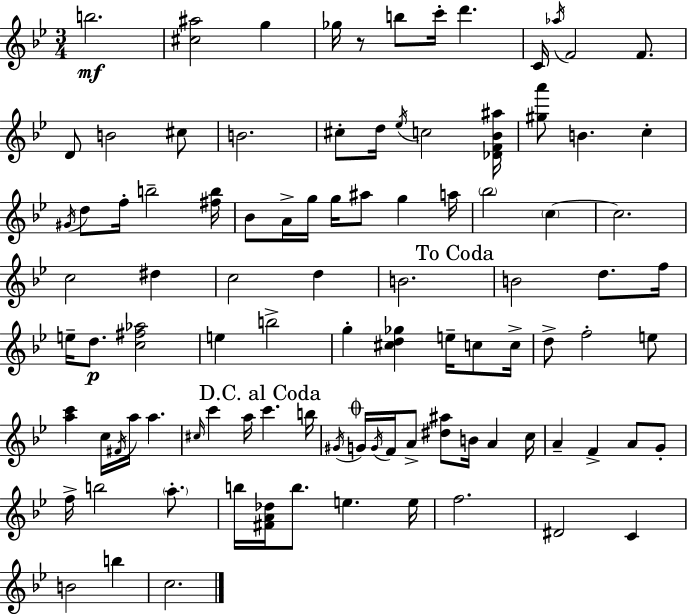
X:1
T:
M:3/4
L:1/8
K:Gm
!mf!=b6 | [^c^a]4 g2 | _g/2 z =b .c'/2 d'3 | C/2 {/_a/2} F4 F3/2 |
D =B4 ^c | =B6 | .^c d/2 {/e/2} =c4 [_DFB^a]/2 | [^ga'] =B3 .c2 |
{/^G/2} d .f/2 !tenuto!=b4 [^f=b]/2 | B !accent!A/2 g/2 g/2 ^a g2 =a/2 | b4 c2- | c6 |
c4 ^d2 | c4 d2 | =B6 "^To Coda"| =B4 d3/2 f/2 |
!tenuto!=e/2 !p!d3/2 [c^f_a]4 | =e2 !accent!=b4 | .g2 [^cd_g]2 !tenuto!=e/2 =c !accent!=c/2 | !accent!d .f4 =e |
[ac']2 c/2 {/^F/2} a/2 a3 | {^c/2} =c'2 a/2 =c'3 =b/2 "^D.C. al Coda"| {/^G/2} !coda!=G/2 {/=G/2} F/2 !accent!A [^d^a] =B/2 =A2 c/2 | !tenuto!A2 !accent!F2 A .G |
!accent!f/2 =b4 .a3/2 | =b/2 [^FA_d]/2 =b3/2 =e3 =e/2 | f6 | ^D4 C2 |
=B4 =b2 | c6 |]